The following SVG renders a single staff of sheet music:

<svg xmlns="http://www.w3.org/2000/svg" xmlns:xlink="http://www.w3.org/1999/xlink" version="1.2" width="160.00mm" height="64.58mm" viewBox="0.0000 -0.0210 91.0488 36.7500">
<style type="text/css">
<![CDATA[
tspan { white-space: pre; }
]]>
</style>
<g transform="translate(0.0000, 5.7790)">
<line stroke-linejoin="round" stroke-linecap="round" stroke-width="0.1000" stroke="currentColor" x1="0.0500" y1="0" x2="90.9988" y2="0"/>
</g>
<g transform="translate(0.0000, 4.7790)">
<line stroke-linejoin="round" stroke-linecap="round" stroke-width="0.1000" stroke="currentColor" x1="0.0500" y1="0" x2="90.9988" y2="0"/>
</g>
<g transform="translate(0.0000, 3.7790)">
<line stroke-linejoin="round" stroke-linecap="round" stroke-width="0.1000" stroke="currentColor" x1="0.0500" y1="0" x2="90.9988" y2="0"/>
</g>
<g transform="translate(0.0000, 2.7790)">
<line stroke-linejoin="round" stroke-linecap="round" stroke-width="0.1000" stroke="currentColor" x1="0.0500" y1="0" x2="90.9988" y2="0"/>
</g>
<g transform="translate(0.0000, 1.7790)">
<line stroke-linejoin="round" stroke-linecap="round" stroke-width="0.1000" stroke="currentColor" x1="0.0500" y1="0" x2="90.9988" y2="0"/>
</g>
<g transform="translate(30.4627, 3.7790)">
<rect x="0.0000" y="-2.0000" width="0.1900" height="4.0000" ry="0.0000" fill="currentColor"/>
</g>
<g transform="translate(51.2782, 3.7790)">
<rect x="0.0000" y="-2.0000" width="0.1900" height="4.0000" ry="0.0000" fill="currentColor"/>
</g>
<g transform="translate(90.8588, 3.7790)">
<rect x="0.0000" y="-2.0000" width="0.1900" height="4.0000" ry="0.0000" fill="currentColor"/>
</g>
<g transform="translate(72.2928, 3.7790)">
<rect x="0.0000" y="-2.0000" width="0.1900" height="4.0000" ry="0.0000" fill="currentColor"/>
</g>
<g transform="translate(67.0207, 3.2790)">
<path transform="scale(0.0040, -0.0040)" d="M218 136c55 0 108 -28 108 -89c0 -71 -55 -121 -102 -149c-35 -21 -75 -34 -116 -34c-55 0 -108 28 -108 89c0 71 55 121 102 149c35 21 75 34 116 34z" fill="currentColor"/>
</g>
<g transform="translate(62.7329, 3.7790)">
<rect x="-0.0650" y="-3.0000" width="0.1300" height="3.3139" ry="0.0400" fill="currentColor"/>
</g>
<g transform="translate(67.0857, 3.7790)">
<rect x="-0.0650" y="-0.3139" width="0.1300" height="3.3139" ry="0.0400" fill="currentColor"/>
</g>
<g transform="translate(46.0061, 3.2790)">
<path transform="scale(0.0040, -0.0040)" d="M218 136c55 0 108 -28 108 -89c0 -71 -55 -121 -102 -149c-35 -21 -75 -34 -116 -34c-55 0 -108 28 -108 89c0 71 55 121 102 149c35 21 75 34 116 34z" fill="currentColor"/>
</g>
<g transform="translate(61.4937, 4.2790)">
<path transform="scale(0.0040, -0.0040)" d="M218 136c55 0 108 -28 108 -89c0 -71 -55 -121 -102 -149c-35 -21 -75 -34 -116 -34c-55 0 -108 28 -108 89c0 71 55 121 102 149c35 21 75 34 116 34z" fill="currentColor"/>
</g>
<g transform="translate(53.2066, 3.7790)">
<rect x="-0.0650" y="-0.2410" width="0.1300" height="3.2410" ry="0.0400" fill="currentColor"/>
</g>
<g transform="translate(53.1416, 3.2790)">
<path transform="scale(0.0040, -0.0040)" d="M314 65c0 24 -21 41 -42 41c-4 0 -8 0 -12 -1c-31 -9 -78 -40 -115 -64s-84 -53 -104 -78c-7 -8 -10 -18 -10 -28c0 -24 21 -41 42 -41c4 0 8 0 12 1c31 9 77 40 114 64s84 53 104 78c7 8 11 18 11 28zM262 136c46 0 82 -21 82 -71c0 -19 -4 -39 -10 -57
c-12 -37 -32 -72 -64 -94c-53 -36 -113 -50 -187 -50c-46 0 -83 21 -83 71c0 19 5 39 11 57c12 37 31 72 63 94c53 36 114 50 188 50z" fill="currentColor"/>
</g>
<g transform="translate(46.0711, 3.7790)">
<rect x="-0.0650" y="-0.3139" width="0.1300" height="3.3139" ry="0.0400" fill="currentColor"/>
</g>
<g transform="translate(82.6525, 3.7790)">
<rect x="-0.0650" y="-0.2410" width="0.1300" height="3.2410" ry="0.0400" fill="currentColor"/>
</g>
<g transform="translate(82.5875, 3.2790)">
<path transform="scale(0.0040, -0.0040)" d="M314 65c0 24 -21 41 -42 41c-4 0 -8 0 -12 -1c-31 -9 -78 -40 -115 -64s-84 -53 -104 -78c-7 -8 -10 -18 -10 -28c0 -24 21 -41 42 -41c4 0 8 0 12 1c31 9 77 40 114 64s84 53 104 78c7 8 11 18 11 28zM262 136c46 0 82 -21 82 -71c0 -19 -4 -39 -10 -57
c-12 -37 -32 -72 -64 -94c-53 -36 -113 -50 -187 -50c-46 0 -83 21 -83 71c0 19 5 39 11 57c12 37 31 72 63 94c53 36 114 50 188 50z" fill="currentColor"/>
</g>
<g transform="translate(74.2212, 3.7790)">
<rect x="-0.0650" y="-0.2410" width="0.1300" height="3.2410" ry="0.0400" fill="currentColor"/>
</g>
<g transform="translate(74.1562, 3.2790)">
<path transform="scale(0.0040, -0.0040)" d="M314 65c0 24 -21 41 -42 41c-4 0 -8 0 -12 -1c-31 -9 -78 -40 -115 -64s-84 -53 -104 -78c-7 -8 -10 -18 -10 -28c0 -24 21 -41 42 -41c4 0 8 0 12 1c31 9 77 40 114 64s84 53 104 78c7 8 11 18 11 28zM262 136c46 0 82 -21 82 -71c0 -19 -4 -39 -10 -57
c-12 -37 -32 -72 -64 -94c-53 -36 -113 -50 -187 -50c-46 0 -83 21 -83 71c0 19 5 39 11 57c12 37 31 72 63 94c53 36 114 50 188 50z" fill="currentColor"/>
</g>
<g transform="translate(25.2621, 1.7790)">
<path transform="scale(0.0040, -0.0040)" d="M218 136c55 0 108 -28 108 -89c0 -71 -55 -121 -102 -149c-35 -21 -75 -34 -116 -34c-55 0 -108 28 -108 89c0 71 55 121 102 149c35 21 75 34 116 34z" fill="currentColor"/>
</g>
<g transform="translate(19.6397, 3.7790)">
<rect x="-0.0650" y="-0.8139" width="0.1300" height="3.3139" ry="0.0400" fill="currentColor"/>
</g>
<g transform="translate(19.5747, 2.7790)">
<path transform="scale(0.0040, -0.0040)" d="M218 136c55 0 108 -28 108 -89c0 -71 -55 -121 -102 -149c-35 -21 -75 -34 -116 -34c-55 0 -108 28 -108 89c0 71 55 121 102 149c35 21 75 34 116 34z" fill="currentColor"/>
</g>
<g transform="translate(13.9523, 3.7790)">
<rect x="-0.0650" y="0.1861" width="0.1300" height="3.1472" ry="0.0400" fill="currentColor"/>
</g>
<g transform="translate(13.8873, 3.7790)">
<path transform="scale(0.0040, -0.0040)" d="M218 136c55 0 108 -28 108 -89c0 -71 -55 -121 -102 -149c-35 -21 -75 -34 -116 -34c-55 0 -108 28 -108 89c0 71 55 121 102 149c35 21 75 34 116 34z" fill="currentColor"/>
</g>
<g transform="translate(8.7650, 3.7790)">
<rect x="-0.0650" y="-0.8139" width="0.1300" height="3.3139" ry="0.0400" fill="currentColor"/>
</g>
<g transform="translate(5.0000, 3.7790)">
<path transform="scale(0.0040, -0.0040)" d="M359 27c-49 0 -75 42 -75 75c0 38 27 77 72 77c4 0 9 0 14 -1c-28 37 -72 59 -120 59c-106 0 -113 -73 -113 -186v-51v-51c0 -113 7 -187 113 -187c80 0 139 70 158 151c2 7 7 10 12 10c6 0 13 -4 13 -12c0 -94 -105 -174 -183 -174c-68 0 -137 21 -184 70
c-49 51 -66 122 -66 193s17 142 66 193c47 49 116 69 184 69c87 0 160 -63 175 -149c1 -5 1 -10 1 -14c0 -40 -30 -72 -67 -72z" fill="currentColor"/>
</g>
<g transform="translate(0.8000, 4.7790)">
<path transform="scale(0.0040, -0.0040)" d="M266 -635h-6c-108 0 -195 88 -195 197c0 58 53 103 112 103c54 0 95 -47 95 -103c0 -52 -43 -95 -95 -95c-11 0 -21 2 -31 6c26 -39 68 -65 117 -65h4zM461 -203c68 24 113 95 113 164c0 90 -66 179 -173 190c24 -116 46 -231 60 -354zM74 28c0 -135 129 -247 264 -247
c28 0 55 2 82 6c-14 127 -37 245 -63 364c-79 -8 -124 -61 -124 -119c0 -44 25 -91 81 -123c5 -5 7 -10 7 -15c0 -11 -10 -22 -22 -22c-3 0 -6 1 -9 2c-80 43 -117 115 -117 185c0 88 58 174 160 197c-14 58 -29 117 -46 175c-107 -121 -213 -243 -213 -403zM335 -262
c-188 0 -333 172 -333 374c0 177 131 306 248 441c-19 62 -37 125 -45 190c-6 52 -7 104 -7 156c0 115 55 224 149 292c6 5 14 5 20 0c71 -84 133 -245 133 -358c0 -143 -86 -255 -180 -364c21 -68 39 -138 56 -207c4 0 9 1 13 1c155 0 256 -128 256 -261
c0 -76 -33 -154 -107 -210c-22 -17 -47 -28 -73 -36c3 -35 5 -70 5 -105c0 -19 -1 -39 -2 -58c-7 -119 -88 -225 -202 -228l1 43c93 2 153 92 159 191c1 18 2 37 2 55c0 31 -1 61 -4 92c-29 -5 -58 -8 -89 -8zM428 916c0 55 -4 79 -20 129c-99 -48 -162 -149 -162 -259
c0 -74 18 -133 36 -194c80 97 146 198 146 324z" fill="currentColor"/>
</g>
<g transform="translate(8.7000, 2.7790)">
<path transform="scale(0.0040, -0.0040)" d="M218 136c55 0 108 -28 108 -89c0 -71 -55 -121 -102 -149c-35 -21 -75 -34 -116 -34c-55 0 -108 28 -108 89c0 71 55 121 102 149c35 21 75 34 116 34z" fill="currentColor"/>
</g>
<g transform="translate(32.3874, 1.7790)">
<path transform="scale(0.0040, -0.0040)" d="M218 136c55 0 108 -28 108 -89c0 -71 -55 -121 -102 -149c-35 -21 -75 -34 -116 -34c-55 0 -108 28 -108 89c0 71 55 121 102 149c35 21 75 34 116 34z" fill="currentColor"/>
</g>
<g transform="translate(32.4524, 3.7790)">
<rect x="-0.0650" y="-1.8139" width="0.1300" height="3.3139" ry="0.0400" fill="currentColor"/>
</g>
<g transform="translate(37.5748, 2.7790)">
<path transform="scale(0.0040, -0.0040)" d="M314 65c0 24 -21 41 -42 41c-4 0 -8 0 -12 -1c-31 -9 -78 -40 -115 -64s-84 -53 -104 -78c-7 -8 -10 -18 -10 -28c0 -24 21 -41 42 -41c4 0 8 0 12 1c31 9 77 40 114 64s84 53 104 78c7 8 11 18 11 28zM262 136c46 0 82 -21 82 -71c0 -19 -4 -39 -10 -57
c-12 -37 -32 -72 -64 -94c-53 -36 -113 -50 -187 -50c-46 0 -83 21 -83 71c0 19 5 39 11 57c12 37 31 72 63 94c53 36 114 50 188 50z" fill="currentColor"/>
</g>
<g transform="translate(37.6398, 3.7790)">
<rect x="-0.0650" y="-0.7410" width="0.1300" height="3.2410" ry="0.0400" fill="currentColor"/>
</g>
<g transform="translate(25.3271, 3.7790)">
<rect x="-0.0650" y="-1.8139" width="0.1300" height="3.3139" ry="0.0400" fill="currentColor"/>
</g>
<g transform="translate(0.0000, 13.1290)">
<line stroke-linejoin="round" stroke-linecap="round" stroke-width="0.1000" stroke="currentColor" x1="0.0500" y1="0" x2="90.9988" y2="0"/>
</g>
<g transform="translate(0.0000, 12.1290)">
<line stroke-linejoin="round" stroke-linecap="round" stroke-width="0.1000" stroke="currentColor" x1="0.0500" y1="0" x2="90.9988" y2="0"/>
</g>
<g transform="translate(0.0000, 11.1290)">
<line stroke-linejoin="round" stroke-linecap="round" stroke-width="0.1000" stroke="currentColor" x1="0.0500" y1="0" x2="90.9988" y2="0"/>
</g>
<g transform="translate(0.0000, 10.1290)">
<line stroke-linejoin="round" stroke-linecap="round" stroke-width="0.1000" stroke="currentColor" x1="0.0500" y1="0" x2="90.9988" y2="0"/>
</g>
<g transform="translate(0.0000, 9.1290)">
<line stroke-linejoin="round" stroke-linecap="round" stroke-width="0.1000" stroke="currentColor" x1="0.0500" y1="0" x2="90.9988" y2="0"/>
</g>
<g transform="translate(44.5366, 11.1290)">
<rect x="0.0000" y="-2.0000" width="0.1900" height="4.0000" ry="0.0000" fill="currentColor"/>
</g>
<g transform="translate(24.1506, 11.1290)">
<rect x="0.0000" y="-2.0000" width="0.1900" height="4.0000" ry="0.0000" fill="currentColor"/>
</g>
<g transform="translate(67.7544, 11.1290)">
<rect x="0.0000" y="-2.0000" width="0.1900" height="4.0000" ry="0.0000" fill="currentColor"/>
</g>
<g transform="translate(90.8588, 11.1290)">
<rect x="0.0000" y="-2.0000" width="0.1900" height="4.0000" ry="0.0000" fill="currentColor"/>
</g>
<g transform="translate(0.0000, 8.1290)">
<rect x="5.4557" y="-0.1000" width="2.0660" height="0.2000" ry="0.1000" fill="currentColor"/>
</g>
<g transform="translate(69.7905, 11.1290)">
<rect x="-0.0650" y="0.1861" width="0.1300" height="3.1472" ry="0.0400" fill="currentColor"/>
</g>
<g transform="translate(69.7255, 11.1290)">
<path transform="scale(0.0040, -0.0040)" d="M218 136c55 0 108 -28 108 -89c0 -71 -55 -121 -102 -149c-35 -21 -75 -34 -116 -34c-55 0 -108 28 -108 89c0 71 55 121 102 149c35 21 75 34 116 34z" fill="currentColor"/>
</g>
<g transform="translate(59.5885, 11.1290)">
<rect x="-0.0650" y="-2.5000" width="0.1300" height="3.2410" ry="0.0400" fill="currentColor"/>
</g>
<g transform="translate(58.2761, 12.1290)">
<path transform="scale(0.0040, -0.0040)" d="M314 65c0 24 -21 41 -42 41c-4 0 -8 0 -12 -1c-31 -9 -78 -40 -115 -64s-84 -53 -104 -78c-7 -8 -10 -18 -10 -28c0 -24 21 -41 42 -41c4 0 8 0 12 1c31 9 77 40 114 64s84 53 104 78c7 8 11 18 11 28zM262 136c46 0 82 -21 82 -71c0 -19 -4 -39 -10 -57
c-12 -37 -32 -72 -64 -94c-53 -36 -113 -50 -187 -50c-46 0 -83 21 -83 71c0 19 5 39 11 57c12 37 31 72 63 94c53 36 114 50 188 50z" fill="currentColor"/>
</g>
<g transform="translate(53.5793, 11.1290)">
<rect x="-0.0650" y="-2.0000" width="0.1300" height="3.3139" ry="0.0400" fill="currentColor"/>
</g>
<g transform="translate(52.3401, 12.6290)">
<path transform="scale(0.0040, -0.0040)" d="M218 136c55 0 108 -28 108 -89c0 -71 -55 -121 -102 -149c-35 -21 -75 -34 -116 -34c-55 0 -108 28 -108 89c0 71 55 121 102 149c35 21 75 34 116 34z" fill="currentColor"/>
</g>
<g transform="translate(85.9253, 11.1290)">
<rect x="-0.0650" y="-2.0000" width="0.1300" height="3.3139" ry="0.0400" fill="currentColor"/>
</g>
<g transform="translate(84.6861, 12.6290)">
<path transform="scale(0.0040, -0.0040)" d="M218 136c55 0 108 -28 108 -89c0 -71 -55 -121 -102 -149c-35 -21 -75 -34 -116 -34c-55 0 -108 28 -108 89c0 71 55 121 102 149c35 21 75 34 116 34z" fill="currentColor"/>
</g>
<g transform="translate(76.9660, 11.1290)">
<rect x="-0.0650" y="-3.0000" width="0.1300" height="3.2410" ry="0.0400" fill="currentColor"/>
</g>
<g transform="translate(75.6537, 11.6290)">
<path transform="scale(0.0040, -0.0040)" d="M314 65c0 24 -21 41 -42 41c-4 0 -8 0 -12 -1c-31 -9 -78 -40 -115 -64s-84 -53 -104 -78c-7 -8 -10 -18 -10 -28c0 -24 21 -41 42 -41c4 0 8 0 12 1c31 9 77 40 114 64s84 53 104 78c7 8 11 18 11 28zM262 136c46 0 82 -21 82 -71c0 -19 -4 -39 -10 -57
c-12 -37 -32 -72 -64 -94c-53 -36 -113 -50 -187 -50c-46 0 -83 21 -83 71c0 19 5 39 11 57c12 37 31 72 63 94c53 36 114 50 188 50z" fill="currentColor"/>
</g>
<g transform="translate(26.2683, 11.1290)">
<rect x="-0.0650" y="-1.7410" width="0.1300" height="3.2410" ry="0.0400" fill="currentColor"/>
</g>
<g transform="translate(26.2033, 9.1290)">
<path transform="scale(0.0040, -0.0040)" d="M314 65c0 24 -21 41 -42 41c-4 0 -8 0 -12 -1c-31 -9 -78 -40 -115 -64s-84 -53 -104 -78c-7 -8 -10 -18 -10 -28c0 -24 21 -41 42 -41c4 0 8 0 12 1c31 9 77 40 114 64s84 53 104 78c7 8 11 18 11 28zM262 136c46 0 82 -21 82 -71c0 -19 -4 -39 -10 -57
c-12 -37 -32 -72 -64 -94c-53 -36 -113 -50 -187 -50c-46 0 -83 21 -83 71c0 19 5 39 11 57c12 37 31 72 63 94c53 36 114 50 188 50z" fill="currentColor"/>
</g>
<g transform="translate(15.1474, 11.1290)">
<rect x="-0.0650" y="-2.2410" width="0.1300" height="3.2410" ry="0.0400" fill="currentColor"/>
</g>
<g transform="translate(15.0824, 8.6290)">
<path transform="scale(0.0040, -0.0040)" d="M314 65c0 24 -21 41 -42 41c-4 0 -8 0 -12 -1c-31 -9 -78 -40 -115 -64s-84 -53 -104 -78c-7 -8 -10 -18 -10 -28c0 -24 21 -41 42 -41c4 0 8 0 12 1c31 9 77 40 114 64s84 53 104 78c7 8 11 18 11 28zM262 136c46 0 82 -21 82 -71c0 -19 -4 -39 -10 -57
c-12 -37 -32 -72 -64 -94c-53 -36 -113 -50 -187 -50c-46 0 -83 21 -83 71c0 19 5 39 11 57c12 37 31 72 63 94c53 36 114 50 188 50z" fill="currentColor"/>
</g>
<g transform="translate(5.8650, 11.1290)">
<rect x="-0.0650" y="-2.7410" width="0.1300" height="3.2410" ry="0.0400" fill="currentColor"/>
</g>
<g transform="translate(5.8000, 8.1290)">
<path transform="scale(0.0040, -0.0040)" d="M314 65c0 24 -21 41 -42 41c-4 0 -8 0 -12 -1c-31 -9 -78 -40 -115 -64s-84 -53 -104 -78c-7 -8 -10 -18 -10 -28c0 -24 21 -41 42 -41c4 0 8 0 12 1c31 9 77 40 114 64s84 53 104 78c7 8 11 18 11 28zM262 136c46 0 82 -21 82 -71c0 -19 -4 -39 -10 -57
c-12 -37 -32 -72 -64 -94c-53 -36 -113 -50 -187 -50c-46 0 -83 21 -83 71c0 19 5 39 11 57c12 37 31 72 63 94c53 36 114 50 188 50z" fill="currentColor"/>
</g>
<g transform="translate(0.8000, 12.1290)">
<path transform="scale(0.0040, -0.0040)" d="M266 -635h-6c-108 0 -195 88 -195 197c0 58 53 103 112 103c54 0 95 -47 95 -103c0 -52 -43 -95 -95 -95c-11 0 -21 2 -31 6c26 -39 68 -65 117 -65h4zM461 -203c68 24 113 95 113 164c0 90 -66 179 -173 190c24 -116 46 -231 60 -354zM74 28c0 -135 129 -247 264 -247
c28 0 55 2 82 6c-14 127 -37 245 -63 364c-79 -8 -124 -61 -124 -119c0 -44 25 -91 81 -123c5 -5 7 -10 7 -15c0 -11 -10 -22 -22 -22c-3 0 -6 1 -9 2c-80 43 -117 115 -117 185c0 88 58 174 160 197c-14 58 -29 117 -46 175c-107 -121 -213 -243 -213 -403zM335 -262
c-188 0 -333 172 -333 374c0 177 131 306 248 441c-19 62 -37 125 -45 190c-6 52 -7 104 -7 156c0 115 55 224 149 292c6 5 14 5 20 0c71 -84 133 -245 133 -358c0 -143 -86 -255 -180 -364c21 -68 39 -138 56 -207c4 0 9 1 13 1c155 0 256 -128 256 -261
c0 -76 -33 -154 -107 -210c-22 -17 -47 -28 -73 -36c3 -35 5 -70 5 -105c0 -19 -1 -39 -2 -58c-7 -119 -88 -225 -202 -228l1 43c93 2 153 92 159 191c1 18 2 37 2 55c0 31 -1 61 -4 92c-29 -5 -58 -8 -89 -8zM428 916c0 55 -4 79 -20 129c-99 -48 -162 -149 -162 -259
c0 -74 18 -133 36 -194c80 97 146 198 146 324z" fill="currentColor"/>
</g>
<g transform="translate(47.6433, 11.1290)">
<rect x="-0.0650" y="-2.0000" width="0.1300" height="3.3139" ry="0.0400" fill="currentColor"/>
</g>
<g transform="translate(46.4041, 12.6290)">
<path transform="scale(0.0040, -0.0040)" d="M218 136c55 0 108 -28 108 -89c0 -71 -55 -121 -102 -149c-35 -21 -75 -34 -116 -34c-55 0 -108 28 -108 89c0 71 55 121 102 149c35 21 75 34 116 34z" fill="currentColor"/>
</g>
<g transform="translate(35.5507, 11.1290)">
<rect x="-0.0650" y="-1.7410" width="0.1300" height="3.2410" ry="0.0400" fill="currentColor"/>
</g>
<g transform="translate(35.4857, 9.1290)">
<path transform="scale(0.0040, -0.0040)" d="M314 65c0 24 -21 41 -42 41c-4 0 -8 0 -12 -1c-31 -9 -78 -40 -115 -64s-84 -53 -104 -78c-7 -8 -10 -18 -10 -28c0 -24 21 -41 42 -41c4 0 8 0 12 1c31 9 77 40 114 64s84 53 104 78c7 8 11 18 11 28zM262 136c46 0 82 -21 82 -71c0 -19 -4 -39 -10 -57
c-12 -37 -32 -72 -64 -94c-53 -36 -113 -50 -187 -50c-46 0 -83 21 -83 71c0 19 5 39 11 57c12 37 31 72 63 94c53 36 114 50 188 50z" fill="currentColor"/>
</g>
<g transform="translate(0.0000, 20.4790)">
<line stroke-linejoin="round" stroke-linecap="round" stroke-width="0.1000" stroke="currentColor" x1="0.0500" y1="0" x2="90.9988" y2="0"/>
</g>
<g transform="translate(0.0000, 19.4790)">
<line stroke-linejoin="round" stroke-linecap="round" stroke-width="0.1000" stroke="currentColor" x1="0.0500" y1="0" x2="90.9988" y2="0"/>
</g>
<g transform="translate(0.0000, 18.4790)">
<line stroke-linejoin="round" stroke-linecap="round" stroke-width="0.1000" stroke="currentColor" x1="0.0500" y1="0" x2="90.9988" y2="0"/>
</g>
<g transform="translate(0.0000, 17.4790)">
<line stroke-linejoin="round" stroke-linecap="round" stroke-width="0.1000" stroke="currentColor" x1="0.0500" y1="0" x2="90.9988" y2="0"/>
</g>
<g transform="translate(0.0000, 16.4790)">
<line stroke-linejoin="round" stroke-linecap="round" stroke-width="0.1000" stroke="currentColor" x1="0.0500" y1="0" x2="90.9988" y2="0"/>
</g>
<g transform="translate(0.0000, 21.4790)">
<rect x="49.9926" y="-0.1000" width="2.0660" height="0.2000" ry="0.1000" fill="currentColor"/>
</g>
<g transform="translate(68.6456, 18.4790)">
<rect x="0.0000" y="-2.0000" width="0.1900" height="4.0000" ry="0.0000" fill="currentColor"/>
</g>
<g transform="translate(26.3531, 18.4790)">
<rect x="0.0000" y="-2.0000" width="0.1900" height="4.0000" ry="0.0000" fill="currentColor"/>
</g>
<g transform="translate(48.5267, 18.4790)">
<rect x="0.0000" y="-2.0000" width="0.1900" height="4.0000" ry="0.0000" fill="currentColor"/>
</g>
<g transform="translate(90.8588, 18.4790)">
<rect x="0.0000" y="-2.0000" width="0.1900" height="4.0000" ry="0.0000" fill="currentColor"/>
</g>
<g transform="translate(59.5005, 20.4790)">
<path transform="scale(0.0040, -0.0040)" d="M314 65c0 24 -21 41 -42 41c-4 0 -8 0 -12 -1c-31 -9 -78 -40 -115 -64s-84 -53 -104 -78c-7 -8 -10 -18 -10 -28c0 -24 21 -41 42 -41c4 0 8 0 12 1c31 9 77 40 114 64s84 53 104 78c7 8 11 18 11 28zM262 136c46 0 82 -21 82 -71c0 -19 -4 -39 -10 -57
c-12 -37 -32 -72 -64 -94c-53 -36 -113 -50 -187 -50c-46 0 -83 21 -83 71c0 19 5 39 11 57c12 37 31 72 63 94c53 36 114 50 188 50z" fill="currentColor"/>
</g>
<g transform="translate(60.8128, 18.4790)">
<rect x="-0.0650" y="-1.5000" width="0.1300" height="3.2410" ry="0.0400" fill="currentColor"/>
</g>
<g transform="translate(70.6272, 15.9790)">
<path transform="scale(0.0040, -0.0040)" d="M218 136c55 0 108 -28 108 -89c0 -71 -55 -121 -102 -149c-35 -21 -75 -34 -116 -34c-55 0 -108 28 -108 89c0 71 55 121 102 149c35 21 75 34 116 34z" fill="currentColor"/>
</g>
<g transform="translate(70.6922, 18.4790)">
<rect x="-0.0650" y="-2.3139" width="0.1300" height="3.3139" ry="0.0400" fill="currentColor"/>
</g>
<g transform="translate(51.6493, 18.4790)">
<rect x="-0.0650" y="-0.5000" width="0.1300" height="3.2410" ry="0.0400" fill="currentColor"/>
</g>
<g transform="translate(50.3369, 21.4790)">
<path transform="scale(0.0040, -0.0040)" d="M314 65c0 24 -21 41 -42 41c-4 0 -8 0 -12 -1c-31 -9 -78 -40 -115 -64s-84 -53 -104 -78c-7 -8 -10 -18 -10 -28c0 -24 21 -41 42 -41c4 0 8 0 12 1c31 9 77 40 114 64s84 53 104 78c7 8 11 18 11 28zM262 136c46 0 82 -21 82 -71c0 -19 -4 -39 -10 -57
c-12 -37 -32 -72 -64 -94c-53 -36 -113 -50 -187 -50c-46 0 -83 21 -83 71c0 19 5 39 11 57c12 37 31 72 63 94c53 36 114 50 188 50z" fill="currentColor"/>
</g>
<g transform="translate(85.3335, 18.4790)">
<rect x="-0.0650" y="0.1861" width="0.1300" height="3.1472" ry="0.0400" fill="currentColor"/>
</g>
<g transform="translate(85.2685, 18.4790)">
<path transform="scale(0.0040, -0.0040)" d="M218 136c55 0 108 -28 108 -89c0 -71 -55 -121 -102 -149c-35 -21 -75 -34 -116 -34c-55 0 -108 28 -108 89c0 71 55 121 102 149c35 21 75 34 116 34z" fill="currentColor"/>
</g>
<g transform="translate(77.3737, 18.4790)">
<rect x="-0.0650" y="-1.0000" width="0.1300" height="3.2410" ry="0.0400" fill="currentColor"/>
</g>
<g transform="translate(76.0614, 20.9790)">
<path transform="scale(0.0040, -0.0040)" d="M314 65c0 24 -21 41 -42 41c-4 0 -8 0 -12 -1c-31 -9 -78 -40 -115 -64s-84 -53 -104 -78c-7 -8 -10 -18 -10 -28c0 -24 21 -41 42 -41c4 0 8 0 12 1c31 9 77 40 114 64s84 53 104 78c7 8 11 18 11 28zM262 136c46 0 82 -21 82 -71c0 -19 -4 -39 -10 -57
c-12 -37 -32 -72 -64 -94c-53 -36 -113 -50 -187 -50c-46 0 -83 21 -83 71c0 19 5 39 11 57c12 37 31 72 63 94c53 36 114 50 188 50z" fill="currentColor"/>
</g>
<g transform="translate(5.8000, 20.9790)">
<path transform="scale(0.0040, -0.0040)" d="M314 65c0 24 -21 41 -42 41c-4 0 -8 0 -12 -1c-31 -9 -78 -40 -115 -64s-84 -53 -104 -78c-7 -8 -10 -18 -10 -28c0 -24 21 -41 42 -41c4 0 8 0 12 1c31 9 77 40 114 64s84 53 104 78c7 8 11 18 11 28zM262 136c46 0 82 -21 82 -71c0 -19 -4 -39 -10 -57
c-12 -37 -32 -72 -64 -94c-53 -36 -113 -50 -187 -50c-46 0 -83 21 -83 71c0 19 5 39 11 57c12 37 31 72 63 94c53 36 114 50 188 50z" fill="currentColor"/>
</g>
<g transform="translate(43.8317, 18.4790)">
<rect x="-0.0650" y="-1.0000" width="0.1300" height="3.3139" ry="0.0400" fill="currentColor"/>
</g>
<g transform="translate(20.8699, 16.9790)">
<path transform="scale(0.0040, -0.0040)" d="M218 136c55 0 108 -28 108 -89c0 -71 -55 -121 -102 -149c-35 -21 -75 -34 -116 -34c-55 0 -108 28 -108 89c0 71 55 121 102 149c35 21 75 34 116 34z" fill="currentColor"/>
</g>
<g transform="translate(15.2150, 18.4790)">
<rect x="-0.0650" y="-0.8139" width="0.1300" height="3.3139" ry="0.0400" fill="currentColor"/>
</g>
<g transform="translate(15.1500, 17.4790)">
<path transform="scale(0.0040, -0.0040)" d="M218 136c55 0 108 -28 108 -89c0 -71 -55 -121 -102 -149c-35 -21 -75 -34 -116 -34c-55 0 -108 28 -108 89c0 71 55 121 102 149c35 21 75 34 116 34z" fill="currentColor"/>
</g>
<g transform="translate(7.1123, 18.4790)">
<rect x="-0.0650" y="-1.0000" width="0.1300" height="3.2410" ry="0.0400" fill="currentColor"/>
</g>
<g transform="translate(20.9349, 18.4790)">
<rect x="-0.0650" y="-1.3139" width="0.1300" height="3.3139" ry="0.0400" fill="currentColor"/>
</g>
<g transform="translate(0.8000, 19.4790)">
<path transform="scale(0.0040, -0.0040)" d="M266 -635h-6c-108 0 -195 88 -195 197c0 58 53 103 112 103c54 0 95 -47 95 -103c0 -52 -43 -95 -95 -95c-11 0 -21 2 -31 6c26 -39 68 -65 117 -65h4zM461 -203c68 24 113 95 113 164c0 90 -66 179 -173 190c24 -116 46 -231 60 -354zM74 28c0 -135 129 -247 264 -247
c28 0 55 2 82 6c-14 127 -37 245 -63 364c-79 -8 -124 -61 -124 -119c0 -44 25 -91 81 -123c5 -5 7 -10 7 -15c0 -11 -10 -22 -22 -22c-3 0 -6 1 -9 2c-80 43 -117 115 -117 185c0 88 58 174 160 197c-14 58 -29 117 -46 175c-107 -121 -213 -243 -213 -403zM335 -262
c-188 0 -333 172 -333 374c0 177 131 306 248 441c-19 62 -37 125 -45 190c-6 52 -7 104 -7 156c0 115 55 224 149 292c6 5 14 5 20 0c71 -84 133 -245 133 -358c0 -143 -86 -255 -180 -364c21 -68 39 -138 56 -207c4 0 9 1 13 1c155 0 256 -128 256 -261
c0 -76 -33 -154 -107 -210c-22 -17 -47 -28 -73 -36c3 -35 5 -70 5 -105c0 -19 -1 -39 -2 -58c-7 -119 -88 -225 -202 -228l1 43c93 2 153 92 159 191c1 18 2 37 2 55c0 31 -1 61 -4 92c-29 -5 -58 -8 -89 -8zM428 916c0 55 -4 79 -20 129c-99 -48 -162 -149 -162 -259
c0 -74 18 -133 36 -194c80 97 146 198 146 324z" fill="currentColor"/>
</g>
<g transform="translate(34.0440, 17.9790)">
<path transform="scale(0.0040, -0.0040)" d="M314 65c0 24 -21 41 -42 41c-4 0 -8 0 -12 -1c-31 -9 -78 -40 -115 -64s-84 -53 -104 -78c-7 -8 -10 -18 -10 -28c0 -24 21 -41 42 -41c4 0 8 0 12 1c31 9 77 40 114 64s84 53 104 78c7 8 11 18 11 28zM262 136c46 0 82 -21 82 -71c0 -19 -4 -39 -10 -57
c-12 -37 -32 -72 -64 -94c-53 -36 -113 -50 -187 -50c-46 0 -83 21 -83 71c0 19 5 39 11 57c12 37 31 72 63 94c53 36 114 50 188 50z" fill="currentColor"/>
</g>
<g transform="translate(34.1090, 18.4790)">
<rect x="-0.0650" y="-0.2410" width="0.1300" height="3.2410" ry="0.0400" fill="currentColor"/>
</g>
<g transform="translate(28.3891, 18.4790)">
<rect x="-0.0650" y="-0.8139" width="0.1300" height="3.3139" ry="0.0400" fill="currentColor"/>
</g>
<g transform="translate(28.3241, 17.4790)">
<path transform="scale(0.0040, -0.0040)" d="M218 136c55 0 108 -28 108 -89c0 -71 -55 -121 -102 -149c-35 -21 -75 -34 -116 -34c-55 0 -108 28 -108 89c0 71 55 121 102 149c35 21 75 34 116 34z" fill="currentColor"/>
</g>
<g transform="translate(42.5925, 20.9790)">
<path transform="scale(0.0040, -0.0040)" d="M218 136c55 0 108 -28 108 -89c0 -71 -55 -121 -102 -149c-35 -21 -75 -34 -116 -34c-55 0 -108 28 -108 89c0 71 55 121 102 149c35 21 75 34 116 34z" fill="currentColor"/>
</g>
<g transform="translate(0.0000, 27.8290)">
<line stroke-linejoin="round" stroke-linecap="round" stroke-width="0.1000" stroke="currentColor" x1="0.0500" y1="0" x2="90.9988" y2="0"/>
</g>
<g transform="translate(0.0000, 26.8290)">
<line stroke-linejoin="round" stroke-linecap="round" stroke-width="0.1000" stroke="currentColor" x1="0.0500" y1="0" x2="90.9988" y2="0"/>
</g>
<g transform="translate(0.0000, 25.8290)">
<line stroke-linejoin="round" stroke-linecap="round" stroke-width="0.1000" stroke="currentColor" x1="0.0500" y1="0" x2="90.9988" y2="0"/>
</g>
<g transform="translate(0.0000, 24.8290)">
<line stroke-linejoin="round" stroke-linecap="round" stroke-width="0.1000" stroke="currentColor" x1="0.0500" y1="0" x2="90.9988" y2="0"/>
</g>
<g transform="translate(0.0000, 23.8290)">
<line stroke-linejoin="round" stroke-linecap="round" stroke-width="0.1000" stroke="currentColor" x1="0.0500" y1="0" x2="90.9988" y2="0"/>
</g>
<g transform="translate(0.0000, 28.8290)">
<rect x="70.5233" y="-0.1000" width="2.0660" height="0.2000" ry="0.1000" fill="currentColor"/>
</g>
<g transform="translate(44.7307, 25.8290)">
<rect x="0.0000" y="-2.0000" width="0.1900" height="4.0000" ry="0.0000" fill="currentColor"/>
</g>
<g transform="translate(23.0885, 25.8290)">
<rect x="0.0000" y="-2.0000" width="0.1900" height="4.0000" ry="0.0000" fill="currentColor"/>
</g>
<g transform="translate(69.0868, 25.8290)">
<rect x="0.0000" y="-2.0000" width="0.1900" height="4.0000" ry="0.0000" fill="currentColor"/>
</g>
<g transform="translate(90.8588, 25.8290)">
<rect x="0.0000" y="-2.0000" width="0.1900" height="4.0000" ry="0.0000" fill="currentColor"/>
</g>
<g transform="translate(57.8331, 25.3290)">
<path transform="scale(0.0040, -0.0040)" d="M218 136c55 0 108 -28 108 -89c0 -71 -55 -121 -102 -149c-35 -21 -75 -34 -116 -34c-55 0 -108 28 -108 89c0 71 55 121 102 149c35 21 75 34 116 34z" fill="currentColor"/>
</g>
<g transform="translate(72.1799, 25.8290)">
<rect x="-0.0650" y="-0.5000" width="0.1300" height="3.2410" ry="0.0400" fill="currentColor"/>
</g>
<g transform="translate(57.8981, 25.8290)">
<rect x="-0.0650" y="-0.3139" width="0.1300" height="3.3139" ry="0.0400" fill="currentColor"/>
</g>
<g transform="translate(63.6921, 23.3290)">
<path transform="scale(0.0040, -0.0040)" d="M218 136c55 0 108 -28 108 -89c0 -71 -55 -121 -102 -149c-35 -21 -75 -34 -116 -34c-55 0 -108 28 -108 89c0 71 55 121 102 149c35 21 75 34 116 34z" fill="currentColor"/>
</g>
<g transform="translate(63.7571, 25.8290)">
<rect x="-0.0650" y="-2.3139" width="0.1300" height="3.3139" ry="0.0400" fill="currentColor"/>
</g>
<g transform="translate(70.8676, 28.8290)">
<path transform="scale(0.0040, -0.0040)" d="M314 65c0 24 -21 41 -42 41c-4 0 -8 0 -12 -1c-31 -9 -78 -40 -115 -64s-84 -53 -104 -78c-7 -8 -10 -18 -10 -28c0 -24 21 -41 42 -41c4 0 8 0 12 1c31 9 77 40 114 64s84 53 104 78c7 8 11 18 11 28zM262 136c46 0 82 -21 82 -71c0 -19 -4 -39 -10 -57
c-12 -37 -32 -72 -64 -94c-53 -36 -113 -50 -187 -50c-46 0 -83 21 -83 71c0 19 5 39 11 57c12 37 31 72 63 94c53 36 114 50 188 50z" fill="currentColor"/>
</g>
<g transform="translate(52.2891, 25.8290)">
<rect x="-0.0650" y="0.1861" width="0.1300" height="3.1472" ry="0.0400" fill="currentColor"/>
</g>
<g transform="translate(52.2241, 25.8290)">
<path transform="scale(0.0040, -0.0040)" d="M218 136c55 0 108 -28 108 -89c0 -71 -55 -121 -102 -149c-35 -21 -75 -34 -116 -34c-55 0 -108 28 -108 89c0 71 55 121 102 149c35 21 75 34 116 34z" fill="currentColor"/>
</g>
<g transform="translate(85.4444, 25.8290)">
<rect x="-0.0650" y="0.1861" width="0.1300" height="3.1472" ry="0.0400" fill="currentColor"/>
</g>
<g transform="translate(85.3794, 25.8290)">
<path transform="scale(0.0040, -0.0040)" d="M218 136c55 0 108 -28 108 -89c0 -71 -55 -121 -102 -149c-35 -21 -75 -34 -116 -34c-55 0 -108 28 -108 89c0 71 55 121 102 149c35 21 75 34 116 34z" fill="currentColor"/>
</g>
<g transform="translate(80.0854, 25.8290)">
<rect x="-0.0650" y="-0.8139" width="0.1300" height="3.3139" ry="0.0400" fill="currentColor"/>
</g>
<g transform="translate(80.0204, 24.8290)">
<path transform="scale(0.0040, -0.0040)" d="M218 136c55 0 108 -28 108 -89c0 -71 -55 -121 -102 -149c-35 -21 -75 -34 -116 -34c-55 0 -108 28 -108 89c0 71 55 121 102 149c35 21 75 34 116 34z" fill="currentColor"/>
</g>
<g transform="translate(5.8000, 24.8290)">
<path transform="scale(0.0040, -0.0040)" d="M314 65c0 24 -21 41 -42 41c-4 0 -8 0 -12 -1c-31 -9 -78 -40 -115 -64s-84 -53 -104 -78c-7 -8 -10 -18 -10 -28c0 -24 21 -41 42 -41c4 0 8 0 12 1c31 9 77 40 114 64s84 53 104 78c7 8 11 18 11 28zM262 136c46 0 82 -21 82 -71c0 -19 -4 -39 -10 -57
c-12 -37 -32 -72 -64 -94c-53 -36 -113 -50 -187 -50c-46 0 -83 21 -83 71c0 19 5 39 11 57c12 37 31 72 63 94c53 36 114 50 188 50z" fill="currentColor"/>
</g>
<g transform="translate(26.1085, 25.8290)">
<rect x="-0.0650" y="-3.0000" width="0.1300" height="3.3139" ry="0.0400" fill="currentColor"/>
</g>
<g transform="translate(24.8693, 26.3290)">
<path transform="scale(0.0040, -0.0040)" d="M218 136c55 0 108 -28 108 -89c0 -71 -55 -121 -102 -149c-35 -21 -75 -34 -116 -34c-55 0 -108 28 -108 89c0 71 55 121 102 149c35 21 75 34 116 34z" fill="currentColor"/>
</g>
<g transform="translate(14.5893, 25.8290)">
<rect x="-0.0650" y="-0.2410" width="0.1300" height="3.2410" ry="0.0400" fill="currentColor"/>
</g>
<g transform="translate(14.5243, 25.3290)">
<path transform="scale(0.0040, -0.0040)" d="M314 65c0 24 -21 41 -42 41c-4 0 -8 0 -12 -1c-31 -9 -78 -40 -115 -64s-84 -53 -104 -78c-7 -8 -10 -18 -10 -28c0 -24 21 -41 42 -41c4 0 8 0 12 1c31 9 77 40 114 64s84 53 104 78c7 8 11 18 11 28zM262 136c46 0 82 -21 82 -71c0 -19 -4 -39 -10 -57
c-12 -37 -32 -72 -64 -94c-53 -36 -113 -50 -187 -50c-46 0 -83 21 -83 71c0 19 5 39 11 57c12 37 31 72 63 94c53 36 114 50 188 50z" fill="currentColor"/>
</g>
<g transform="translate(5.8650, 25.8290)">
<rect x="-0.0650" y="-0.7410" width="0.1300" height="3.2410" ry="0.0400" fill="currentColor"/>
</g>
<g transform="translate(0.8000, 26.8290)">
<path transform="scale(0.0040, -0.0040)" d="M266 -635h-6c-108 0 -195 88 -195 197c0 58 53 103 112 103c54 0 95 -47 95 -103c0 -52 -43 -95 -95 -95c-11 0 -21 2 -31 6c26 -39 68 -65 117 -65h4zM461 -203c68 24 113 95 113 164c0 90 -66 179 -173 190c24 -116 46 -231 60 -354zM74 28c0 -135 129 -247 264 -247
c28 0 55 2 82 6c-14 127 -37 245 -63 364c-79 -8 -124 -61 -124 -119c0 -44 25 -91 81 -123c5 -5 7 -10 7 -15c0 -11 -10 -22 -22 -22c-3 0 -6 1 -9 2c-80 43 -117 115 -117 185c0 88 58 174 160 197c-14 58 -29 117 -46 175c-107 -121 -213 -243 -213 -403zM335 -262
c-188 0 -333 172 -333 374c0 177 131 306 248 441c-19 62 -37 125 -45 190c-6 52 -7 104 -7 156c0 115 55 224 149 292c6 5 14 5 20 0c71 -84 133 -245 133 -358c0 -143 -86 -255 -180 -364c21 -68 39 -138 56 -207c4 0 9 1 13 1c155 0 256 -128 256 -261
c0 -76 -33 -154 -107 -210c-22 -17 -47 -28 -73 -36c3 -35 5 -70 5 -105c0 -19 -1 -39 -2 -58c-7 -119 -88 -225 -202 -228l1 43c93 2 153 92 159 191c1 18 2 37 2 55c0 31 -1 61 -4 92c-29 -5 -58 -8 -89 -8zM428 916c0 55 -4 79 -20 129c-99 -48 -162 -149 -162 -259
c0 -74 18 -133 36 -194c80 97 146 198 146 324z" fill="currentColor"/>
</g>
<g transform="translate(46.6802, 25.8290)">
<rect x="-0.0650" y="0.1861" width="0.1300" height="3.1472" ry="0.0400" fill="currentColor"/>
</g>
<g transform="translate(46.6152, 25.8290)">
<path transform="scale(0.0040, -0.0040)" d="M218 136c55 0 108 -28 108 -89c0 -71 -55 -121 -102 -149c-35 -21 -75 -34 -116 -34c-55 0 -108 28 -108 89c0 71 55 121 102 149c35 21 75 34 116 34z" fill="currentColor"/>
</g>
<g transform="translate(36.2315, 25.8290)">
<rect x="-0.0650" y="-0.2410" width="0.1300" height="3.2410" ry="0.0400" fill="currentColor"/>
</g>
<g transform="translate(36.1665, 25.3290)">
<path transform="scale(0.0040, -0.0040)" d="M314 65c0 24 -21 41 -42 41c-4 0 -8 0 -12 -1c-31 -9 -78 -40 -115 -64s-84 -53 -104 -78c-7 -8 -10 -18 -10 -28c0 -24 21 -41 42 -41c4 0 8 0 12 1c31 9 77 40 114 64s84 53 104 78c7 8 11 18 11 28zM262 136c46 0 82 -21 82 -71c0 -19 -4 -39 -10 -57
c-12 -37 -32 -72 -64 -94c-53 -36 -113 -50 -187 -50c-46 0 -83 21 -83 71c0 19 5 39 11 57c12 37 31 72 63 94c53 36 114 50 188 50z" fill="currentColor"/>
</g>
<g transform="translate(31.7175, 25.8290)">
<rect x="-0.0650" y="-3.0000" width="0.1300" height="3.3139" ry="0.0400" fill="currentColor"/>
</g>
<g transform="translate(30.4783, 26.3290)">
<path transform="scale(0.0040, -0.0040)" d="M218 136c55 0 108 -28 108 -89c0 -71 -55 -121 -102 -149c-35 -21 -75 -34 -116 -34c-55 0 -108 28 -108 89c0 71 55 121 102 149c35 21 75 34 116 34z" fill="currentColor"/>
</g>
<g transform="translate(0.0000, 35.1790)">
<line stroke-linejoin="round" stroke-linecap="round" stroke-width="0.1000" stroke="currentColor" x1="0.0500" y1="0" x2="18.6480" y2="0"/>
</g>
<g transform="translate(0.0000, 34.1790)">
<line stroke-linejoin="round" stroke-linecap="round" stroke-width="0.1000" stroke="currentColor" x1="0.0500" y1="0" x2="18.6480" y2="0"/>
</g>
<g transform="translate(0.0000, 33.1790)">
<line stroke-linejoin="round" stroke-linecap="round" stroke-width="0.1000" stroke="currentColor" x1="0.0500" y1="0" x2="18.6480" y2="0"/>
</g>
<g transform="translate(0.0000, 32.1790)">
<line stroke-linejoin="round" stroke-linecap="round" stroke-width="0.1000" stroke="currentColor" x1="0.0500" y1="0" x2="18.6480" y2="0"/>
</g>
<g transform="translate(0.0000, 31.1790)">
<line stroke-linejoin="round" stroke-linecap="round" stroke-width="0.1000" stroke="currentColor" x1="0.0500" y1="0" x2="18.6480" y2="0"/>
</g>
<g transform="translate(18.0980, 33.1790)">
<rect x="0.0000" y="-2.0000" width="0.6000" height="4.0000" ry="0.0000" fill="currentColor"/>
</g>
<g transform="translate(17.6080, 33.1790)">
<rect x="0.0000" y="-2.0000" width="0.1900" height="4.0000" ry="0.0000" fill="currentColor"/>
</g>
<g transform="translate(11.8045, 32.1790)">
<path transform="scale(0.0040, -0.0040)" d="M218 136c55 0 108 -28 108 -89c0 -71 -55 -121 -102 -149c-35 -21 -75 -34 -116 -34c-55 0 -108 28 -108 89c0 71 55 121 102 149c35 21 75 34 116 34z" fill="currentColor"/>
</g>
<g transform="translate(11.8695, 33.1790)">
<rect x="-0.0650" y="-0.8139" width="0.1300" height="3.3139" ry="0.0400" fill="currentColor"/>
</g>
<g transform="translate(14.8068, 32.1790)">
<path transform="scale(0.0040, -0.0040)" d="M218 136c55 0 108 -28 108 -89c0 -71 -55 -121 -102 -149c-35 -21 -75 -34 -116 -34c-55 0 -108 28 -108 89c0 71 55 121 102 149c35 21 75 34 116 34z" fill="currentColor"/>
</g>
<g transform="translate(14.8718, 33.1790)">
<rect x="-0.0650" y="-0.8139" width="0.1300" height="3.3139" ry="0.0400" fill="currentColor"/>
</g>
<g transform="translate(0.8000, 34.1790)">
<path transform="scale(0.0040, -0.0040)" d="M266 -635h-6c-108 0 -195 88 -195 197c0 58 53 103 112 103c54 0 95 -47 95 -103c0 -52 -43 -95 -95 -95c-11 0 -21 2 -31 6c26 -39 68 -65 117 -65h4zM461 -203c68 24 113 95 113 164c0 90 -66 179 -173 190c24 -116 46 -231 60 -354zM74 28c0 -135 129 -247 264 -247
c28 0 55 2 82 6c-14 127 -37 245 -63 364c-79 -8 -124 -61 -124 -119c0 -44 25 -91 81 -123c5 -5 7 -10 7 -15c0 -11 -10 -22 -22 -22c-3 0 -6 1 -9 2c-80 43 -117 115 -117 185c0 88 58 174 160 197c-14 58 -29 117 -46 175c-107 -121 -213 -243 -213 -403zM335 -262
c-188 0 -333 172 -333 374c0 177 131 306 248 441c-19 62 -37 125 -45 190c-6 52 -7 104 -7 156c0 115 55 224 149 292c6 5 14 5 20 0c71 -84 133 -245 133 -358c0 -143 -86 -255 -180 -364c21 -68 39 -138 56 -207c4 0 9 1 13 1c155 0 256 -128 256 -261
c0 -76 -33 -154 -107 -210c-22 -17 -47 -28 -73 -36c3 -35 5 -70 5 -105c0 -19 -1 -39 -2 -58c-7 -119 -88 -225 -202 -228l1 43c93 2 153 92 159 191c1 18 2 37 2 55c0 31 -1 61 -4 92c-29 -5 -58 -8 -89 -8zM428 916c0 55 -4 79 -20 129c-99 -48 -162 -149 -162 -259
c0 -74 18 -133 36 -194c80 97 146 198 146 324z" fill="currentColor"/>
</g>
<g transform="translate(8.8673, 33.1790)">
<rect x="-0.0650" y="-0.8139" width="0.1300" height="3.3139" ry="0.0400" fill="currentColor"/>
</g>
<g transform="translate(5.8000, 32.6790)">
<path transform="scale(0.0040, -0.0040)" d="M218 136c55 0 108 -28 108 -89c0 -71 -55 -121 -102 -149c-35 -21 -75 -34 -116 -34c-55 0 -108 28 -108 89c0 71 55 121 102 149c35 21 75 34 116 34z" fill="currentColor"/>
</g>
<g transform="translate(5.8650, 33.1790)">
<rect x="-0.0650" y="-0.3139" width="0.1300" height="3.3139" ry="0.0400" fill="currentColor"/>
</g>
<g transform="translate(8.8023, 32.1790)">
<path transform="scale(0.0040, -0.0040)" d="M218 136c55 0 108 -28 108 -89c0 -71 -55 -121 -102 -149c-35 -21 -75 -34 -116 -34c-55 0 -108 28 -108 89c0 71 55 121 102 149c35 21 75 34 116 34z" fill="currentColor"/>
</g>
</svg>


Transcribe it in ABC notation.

X:1
T:
M:C
L:1/8
K:C
d2 B2 d2 f2 | f2 d4 c2 | c4 A2 c2 | c4 c4 |
a4 g4 | f4 f4 | F2 F2 G4 | B2 A4 F2 |
D4 d2 e2 | d2 c4 D2 | C4 E4 | g2 D4 B2 |
d4 c4 | A2 A2 c4 | B2 B2 c2 g2 | C4 d2 B2 |
c2 d2 d2 d2 |]